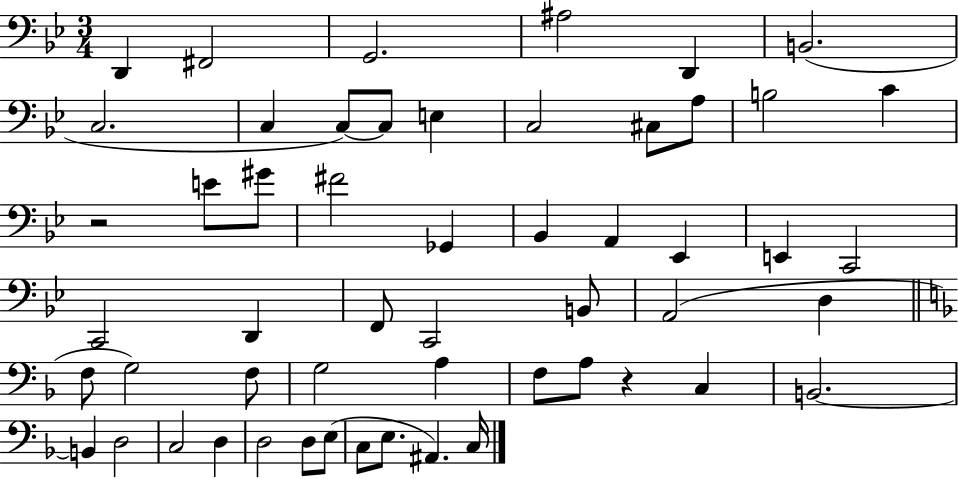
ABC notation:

X:1
T:
M:3/4
L:1/8
K:Bb clef=bass
D,,2 ^F,,4 | G,,6 | ^A,4 D,,2 | (=B,,6 |
C,6 | C,2 C,-) C, =E,2 | C,4 ^C, A, | =B,4 C2 |
z4 =E ^G | ^F4 _G,,2 | B,,2 A,,2 E,,2 | =E,,2 C,,4 |
C,,4 D,,2 | F,, C,,4 =B,, | (A,,4 D,2 ||
K:F clef=bass
F, G,4) F, | G,4 A,2 | F, A, z2 C,2 | =B,,6- |
=B,,2 D,4 | C,4 D,2 | D,4 D, (E, | C, E,3/2 ^A,,3) C,/2 |]